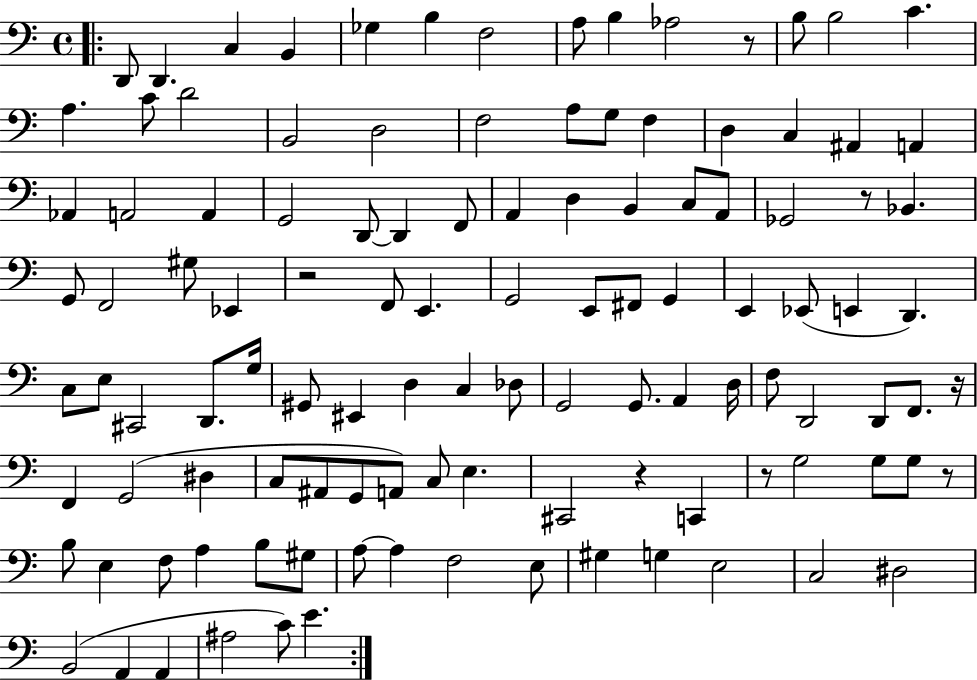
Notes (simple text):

D2/e D2/q. C3/q B2/q Gb3/q B3/q F3/h A3/e B3/q Ab3/h R/e B3/e B3/h C4/q. A3/q. C4/e D4/h B2/h D3/h F3/h A3/e G3/e F3/q D3/q C3/q A#2/q A2/q Ab2/q A2/h A2/q G2/h D2/e D2/q F2/e A2/q D3/q B2/q C3/e A2/e Gb2/h R/e Bb2/q. G2/e F2/h G#3/e Eb2/q R/h F2/e E2/q. G2/h E2/e F#2/e G2/q E2/q Eb2/e E2/q D2/q. C3/e E3/e C#2/h D2/e. G3/s G#2/e E#2/q D3/q C3/q Db3/e G2/h G2/e. A2/q D3/s F3/e D2/h D2/e F2/e. R/s F2/q G2/h D#3/q C3/e A#2/e G2/e A2/e C3/e E3/q. C#2/h R/q C2/q R/e G3/h G3/e G3/e R/e B3/e E3/q F3/e A3/q B3/e G#3/e A3/e A3/q F3/h E3/e G#3/q G3/q E3/h C3/h D#3/h B2/h A2/q A2/q A#3/h C4/e E4/q.